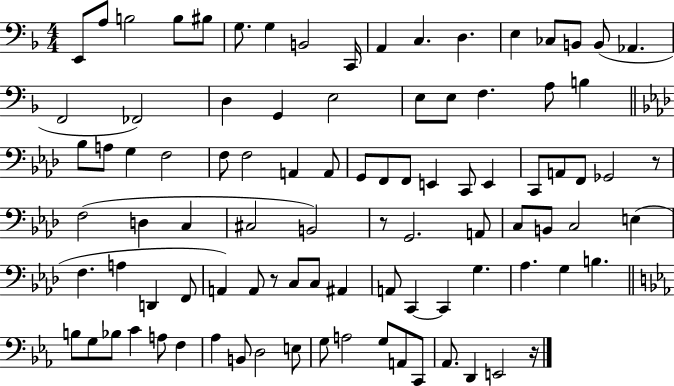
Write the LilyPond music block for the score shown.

{
  \clef bass
  \numericTimeSignature
  \time 4/4
  \key f \major
  e,8 a8 b2 b8 bis8 | g8. g4 b,2 c,16 | a,4 c4. d4. | e4 ces8 b,8 b,8( aes,4. | \break f,2 fes,2) | d4 g,4 e2 | e8 e8 f4. a8 b4 | \bar "||" \break \key f \minor bes8 a8 g4 f2 | f8 f2 a,4 a,8 | g,8 f,8 f,8 e,4 c,8 e,4 | c,8 a,8 f,8 ges,2 r8 | \break f2( d4 c4 | cis2 b,2) | r8 g,2. a,8 | c8 b,8 c2 e4( | \break f4. a4 d,4 f,8 | a,4) a,8 r8 c8 c8 ais,4 | a,8 c,4~ c,4 g4. | aes4. g4 b4. | \break \bar "||" \break \key c \minor b8 g8 bes8 c'4 a8 f4 | aes4 b,8 d2 e8 | g8 a2 g8 a,8 c,8 | aes,8. d,4 e,2 r16 | \break \bar "|."
}